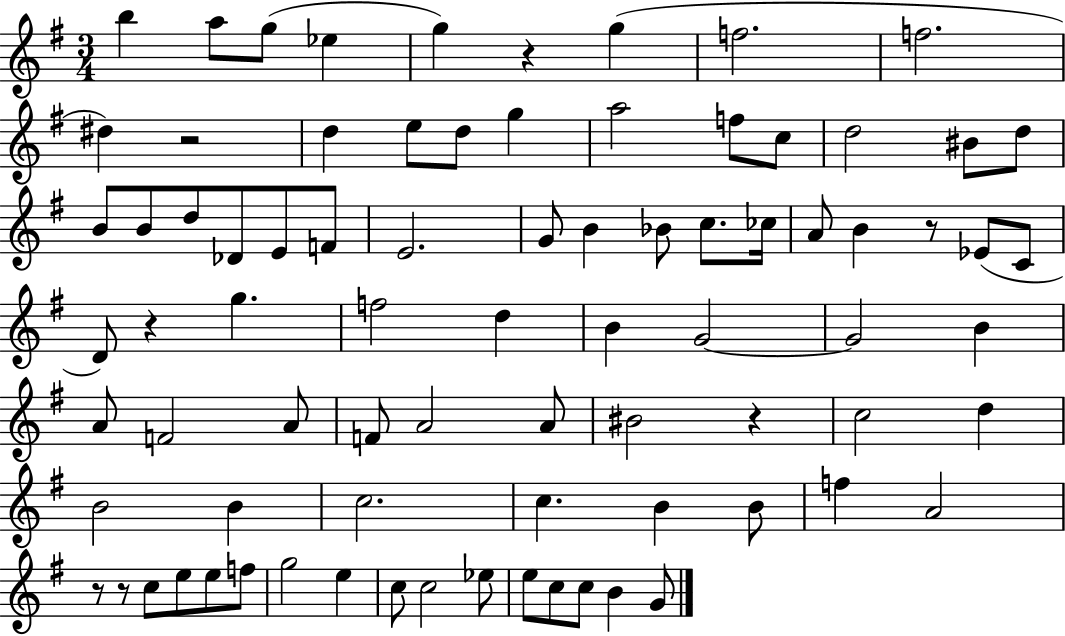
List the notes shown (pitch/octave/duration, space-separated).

B5/q A5/e G5/e Eb5/q G5/q R/q G5/q F5/h. F5/h. D#5/q R/h D5/q E5/e D5/e G5/q A5/h F5/e C5/e D5/h B#4/e D5/e B4/e B4/e D5/e Db4/e E4/e F4/e E4/h. G4/e B4/q Bb4/e C5/e. Cb5/s A4/e B4/q R/e Eb4/e C4/e D4/e R/q G5/q. F5/h D5/q B4/q G4/h G4/h B4/q A4/e F4/h A4/e F4/e A4/h A4/e B#4/h R/q C5/h D5/q B4/h B4/q C5/h. C5/q. B4/q B4/e F5/q A4/h R/e R/e C5/e E5/e E5/e F5/e G5/h E5/q C5/e C5/h Eb5/e E5/e C5/e C5/e B4/q G4/e